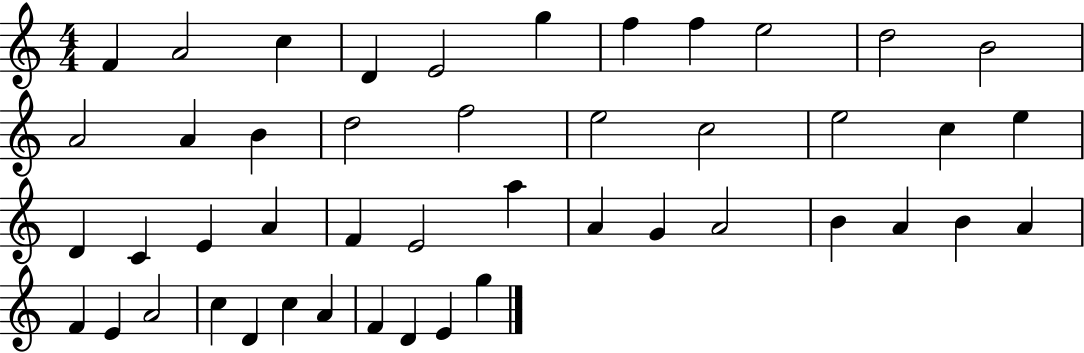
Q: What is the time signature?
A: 4/4